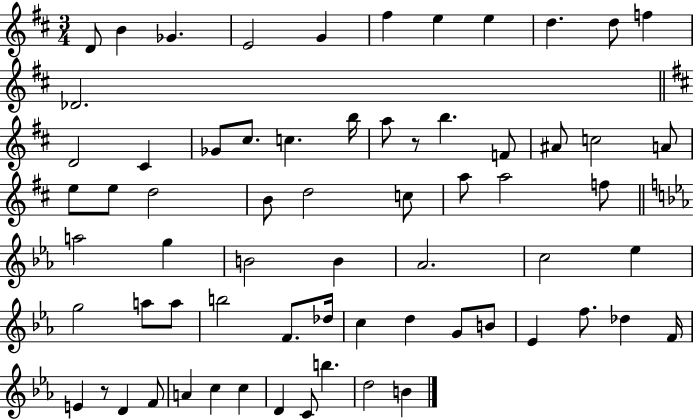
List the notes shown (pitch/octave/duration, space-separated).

D4/e B4/q Gb4/q. E4/h G4/q F#5/q E5/q E5/q D5/q. D5/e F5/q Db4/h. D4/h C#4/q Gb4/e C#5/e. C5/q. B5/s A5/e R/e B5/q. F4/e A#4/e C5/h A4/e E5/e E5/e D5/h B4/e D5/h C5/e A5/e A5/h F5/e A5/h G5/q B4/h B4/q Ab4/h. C5/h Eb5/q G5/h A5/e A5/e B5/h F4/e. Db5/s C5/q D5/q G4/e B4/e Eb4/q F5/e. Db5/q F4/s E4/q R/e D4/q F4/e A4/q C5/q C5/q D4/q C4/e B5/q. D5/h B4/q